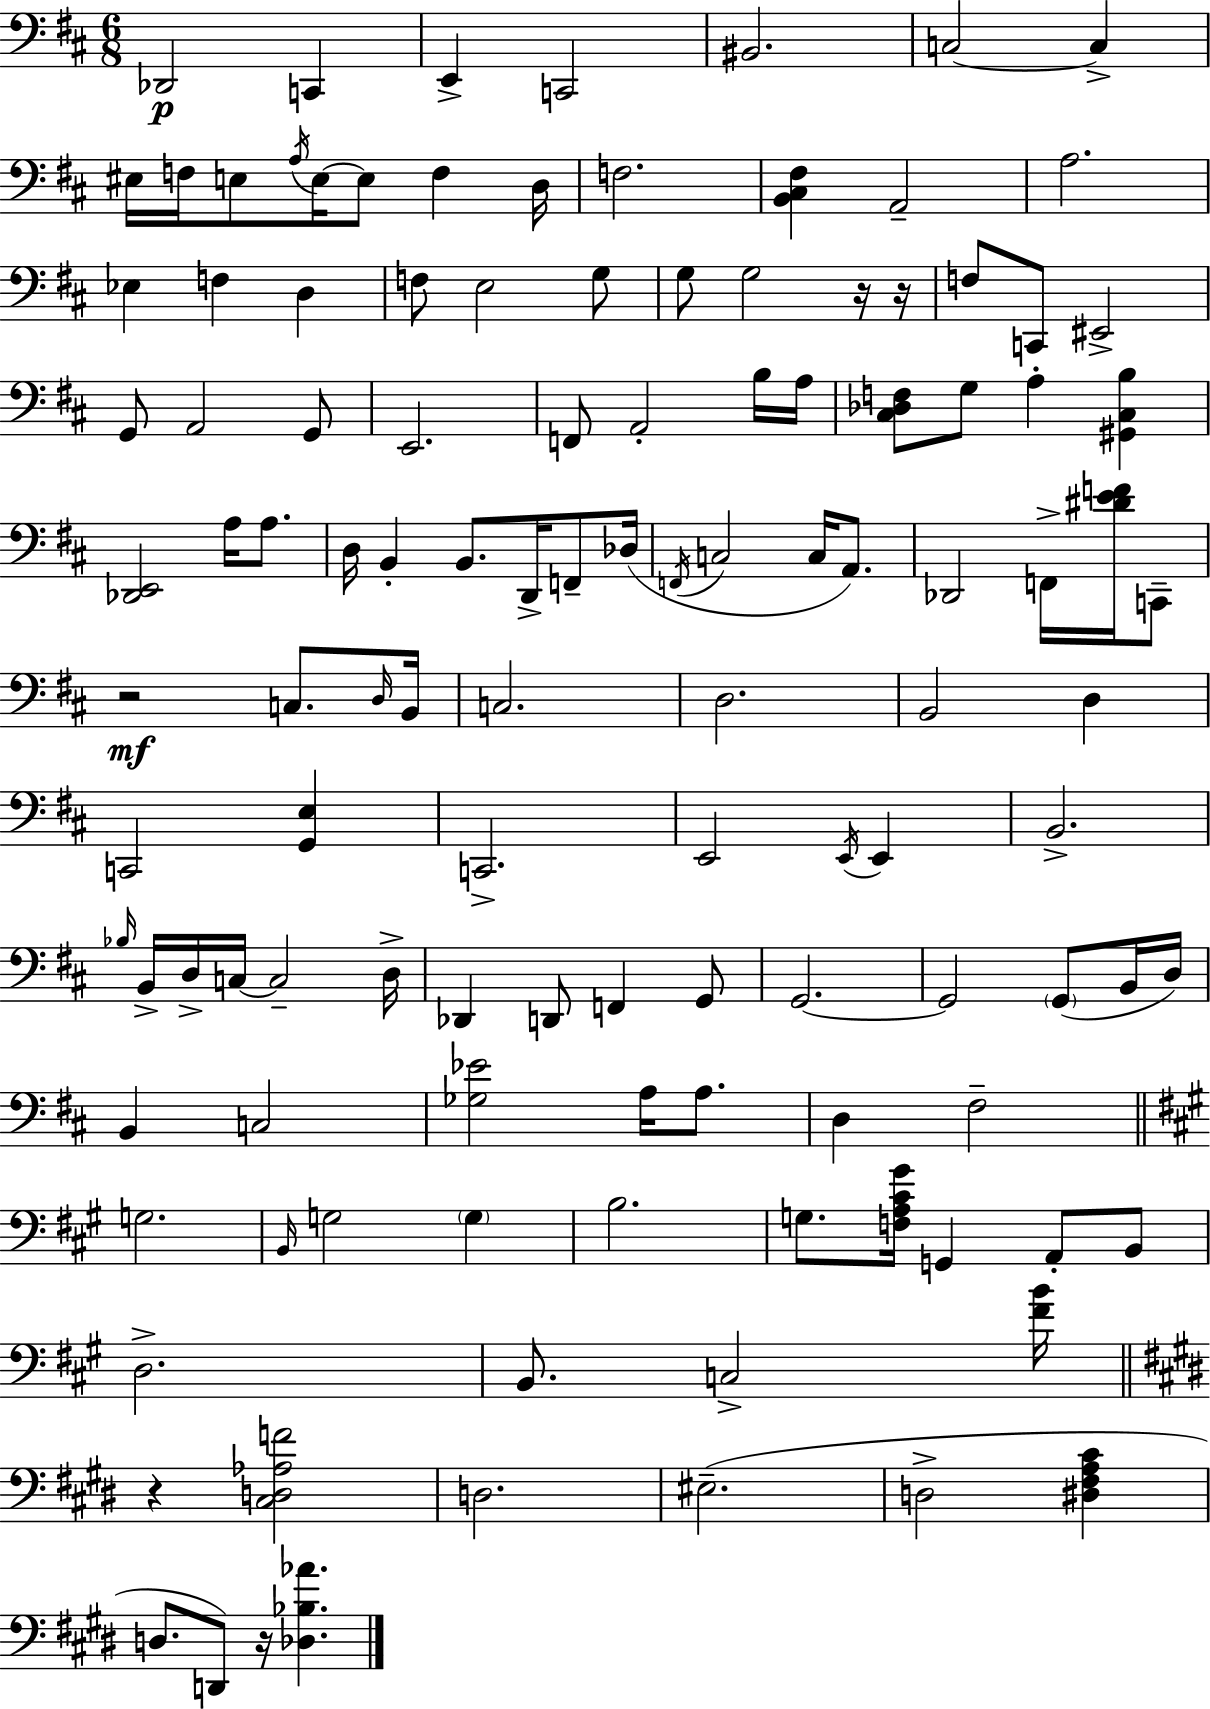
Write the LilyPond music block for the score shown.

{
  \clef bass
  \numericTimeSignature
  \time 6/8
  \key d \major
  des,2\p c,4 | e,4-> c,2 | bis,2. | c2~ c4-> | \break eis16 f16 e8 \acciaccatura { a16 } e16~ e8 f4 d16 | f2. | <b, cis fis>4 a,2-- | a2. | \break ees4 f4 d4 | f8 e2 g8 | g8 g2 r16 r16 | f8 c,8 eis,2-> | \break g,8 a,2 g,8 | e,2. | f,8 a,2-. b16 a16 | <cis des f>8 g8 a4-. <gis, cis b>4 | \break <des, e,>2 a16 a8. | d16 b,4-. b,8. d,16-> f,8-- des16( | \acciaccatura { f,16 } c2 c16 a,8.) | des,2 f,16-> <dis' e' f'>16 c,8-- | \break r2\mf c8. \grace { d16 } b,16 | c2. | d2. | b,2 d4 | \break c,2 <g, e>4 | c,2.-> | e,2 \acciaccatura { e,16 } e,4 | b,2.-> | \break \grace { bes16 } b,16-> d16-> c16~ c2-- d16-> | des,4 d,8 f,4 g,8 | g,2.~ | g,2 \parenthesize g,8( b,16 d16) | \break b,4 c2 | <ges ees'>2 a16 a8. | d4 fis2-- | \bar "||" \break \key a \major g2. | \grace { b,16 } g2 \parenthesize g4 | b2. | g8. <f a cis' gis'>16 g,4 a,8-. b,8 | \break d2.-> | b,8. c2-> <fis' b'>16 | \bar "||" \break \key e \major r4 <cis d aes f'>2 | d2. | eis2.--( | d2-> <dis fis a cis'>4 | \break d8. d,8) r16 <des bes aes'>4. | \bar "|."
}